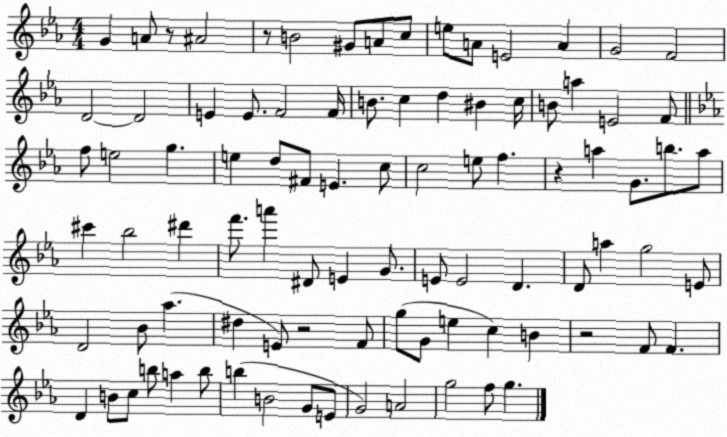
X:1
T:
M:4/4
L:1/8
K:Eb
G2 =A z ^A4 | z =B4 ^G =A c | =e =A =E4 =A2 | G4 F4 |
D4- D4 | =E2 =E3/2 F4 F/2 | =B3/2 c2 d2 ^B2 c/2 | =B =a2 =E4 F ||
K:Cm
f =e4 g3 | =e2 d ^F =E3 c | c4 =e f3 | z2 =a2 G3/2 =b3/2 =a |
^c'2 b4 ^d'2 | f'3/2 =a'2 ^D =E2 G3/2 | =E =E4 D3 | D =a2 g4 =E |
D4 B (a3 | ^d2 =E) z4 F | (g G =e2 c2) =B2 | z4 F F3 |
D2 =B c =b =a2 =b | (=b2 =B4 G =E | G4) =A4 | g4 f g3 |]